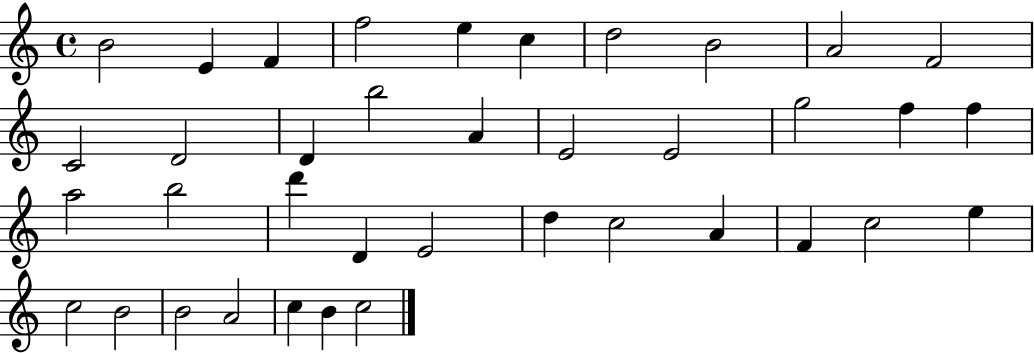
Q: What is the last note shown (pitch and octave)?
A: C5